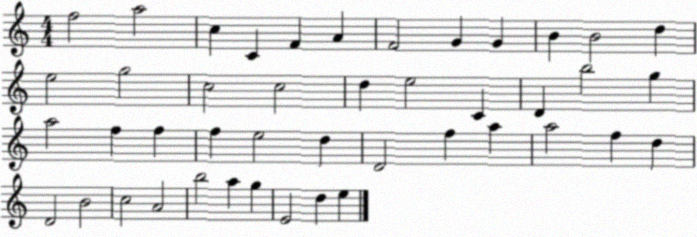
X:1
T:
M:4/4
L:1/8
K:C
f4 a4 | c2 C2 F2 A2 | F4 G2 G2 | B2 B4 d2 |
e4 g4 | c4 c4 | d2 e4 C2 | D2 b4 g2 |
a4 f2 f2 | f2 e4 d2 | D4 f2 a2 | a4 f2 d2 |
D4 B4 | c4 A4 | b4 a2 g2 | E4 d2 e2 |]